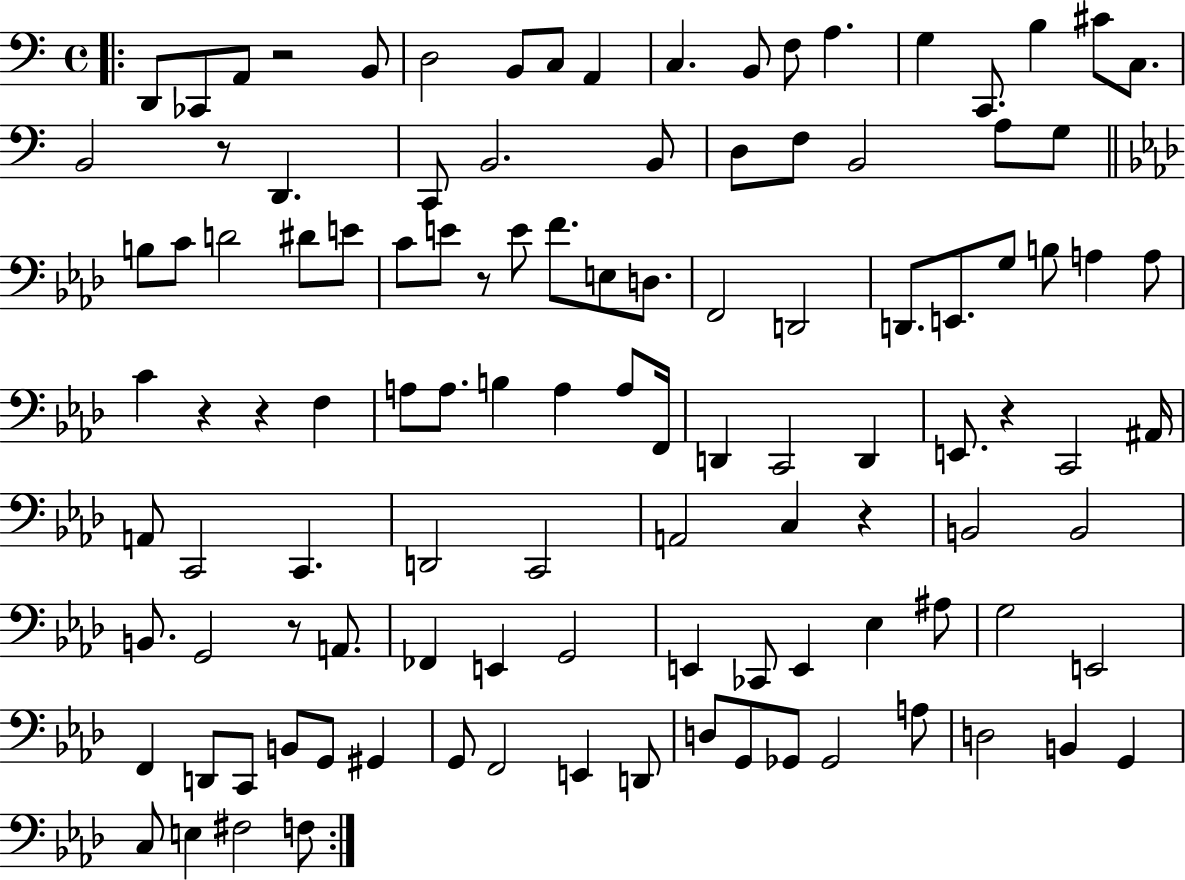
D2/e Cb2/e A2/e R/h B2/e D3/h B2/e C3/e A2/q C3/q. B2/e F3/e A3/q. G3/q C2/e. B3/q C#4/e C3/e. B2/h R/e D2/q. C2/e B2/h. B2/e D3/e F3/e B2/h A3/e G3/e B3/e C4/e D4/h D#4/e E4/e C4/e E4/e R/e E4/e F4/e. E3/e D3/e. F2/h D2/h D2/e. E2/e. G3/e B3/e A3/q A3/e C4/q R/q R/q F3/q A3/e A3/e. B3/q A3/q A3/e F2/s D2/q C2/h D2/q E2/e. R/q C2/h A#2/s A2/e C2/h C2/q. D2/h C2/h A2/h C3/q R/q B2/h B2/h B2/e. G2/h R/e A2/e. Fb2/q E2/q G2/h E2/q Cb2/e E2/q Eb3/q A#3/e G3/h E2/h F2/q D2/e C2/e B2/e G2/e G#2/q G2/e F2/h E2/q D2/e D3/e G2/e Gb2/e Gb2/h A3/e D3/h B2/q G2/q C3/e E3/q F#3/h F3/e